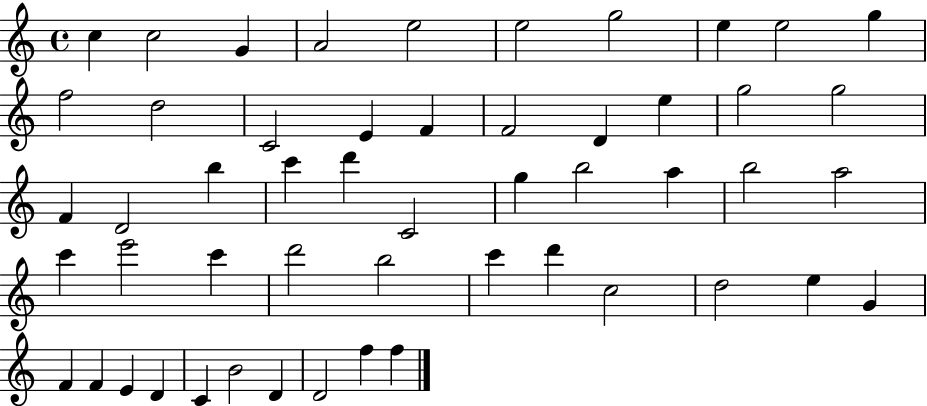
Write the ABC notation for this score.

X:1
T:
M:C
L:1/8
K:C
c2 c4 G2 | A4 e4 | e4 g4 | e2 e4 g2 |
f4 d4 | C4 E2 F2 | F4 D2 e2 | g4 g4 |
F2 D4 b2 | c'2 d'2 C4 | g2 b4 a2 | b4 a4 |
c'2 e'4 c'2 | d'4 b4 | c'2 d'2 c4 | d4 e2 G2 |
F2 F2 E2 D2 | C2 B4 D2 | D4 f2 f2 |]